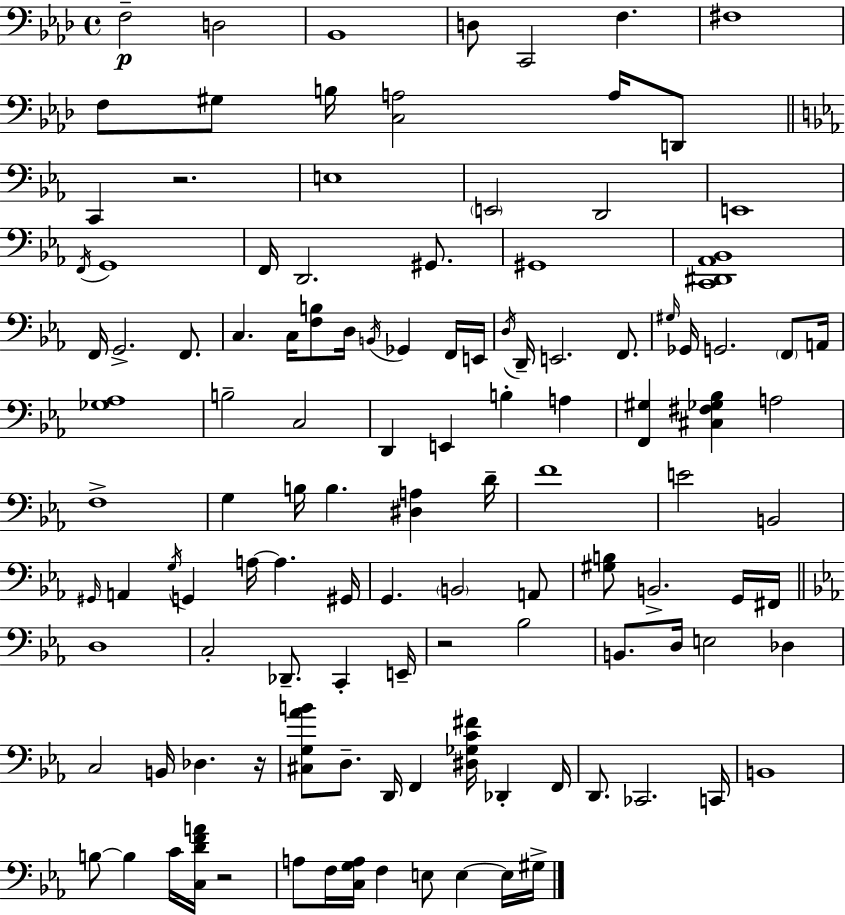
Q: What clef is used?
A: bass